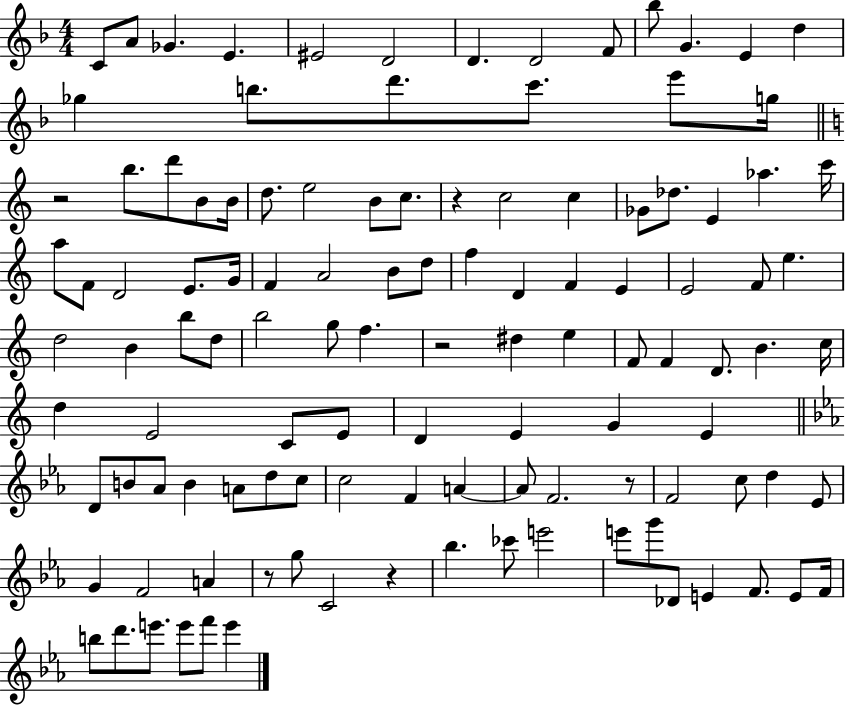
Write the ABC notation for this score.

X:1
T:
M:4/4
L:1/8
K:F
C A _G3 E3 | ^E4 D4 | D3 D4 F | b G3 E2 d2 |
_g2 =b3/2 d'3/2 c'3/2 e' =g/2 ||
K:Am
z4 b3/2 d' B B/2 | d3/2 e4 B c3/2 | z2 c4 c2 | _G _d3/2 E2 _a3 c'/2 |
a F D4 E3/2 G/2 | F2 A4 B d | f2 D2 F2 E2 | E4 F e3 |
d4 B2 b d | b4 g f3 | z4 ^d2 e2 | F F2 D3/2 B3 c/2 |
d2 E4 C E | D2 E2 G2 E2 ||
K:Cm
D =B A =B2 =A d c | c4 F2 =A2- | =A F6 z | F4 c d2 E |
G2 F4 =A2 | z g C4 z2 | b3 _c' =e'4 | =e' g' _D =E2 F3/2 =E F/2 |
=b d'3/2 =e'3/2 =e' f' =e'2 |]